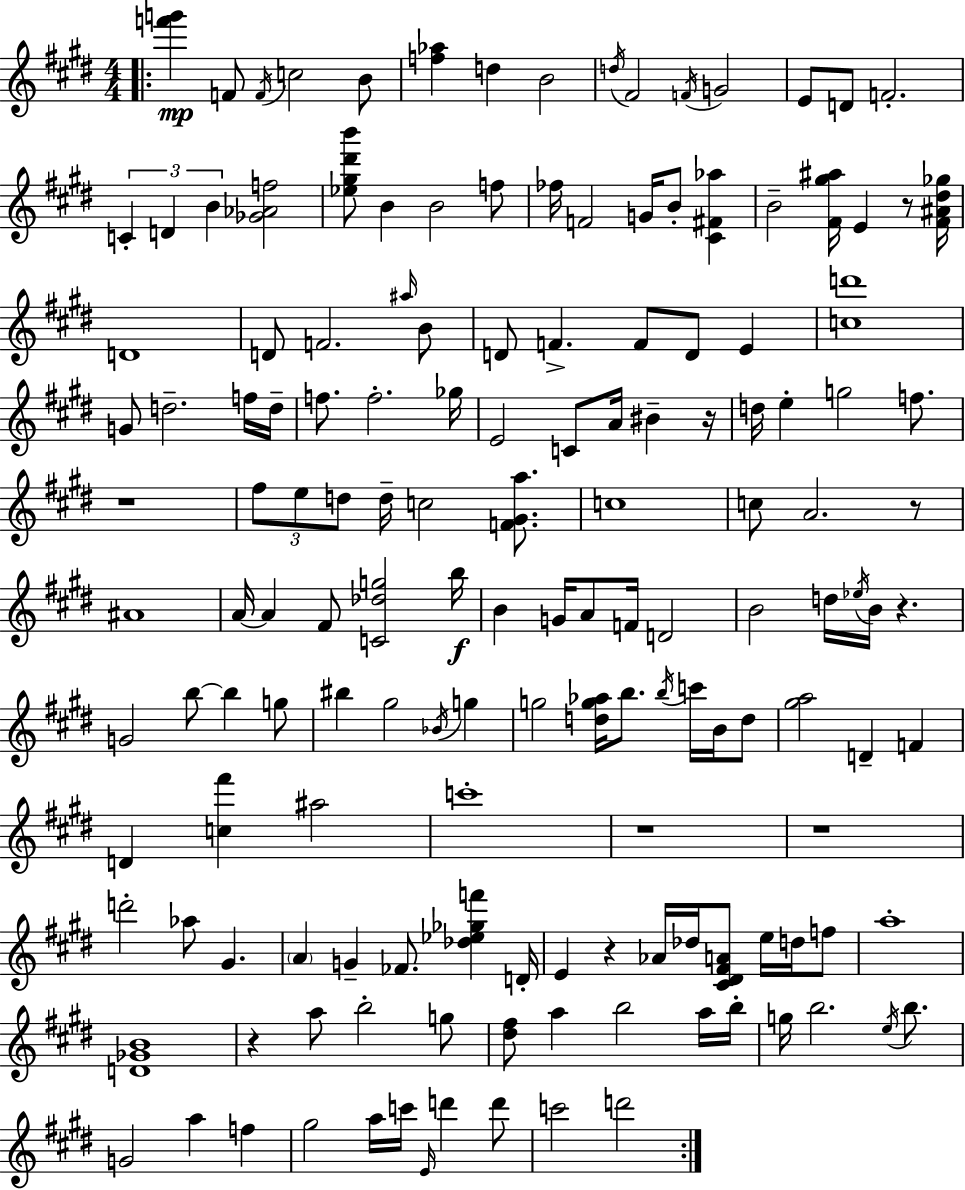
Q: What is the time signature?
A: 4/4